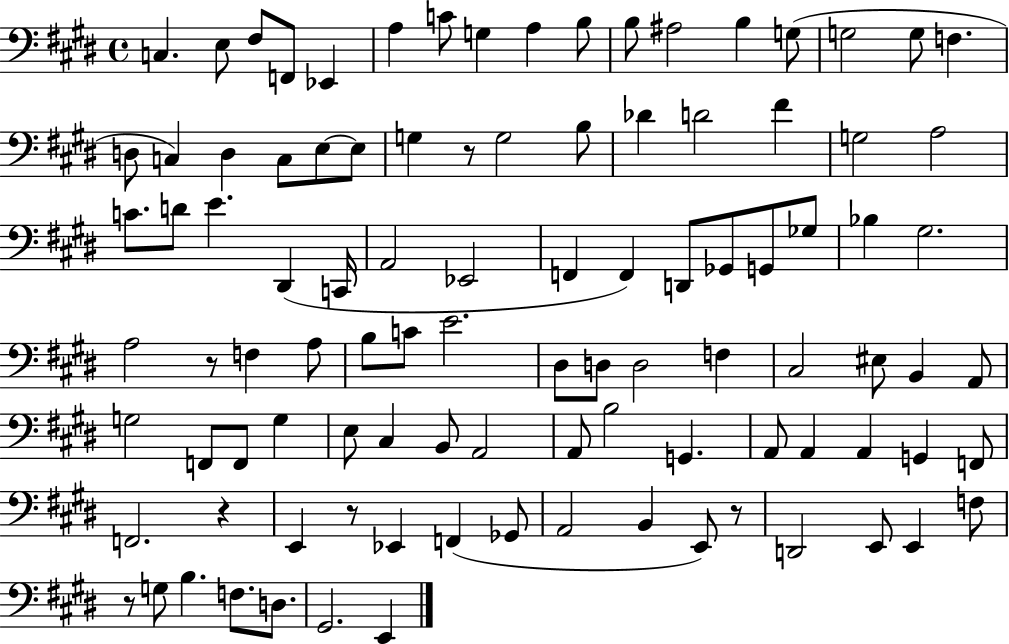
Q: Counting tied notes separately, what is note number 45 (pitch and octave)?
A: Bb3